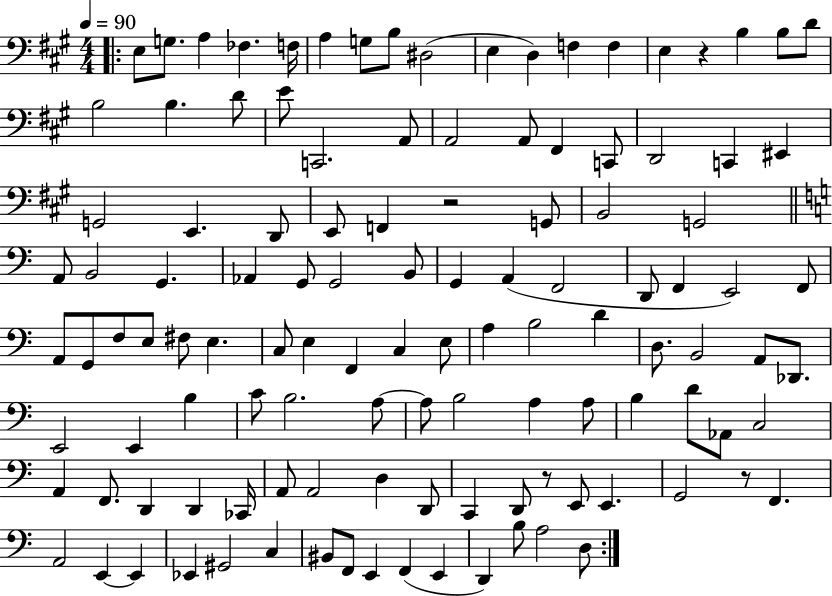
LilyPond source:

{
  \clef bass
  \numericTimeSignature
  \time 4/4
  \key a \major
  \tempo 4 = 90
  \repeat volta 2 { \bar ".|:" e8 g8. a4 fes4. f16 | a4 g8 b8 dis2( | e4 d4) f4 f4 | e4 r4 b4 b8 d'8 | \break b2 b4. d'8 | e'8 c,2. a,8 | a,2 a,8 fis,4 c,8 | d,2 c,4 eis,4 | \break g,2 e,4. d,8 | e,8 f,4 r2 g,8 | b,2 g,2 | \bar "||" \break \key a \minor a,8 b,2 g,4. | aes,4 g,8 g,2 b,8 | g,4 a,4( f,2 | d,8 f,4 e,2) f,8 | \break a,8 g,8 f8 e8 fis8 e4. | c8 e4 f,4 c4 e8 | a4 b2 d'4 | d8. b,2 a,8 des,8. | \break e,2 e,4 b4 | c'8 b2. a8~ | a8 b2 a4 a8 | b4 d'8 aes,8 c2 | \break a,4 f,8. d,4 d,4 ces,16 | a,8 a,2 d4 d,8 | c,4 d,8 r8 e,8 e,4. | g,2 r8 f,4. | \break a,2 e,4~ e,4 | ees,4 gis,2 c4 | bis,8 f,8 e,4 f,4( e,4 | d,4) b8 a2 d8 | \break }
}